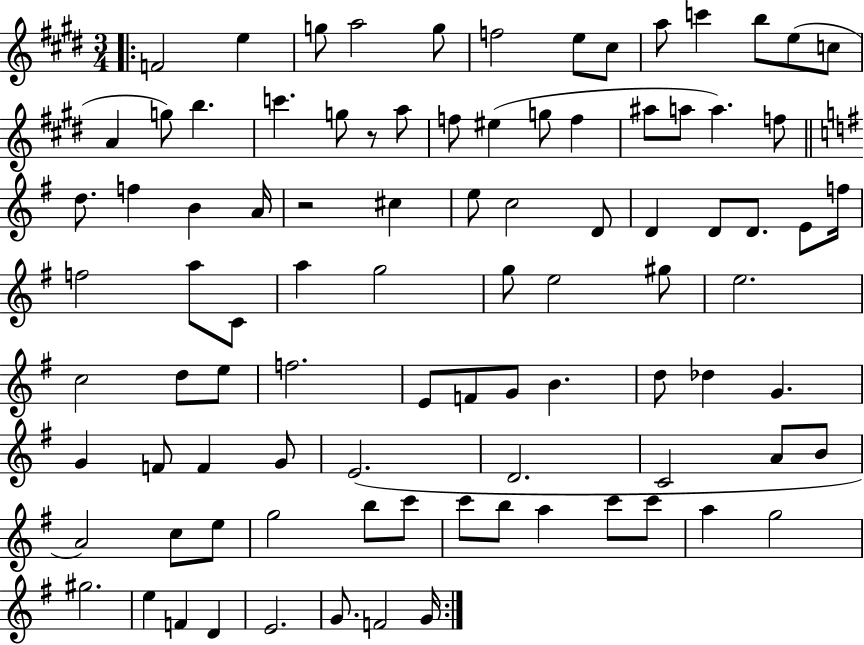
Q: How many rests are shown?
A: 2